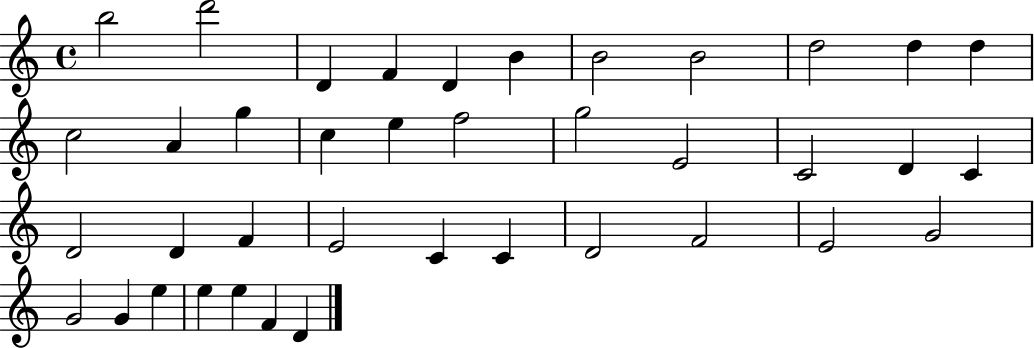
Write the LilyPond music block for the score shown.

{
  \clef treble
  \time 4/4
  \defaultTimeSignature
  \key c \major
  b''2 d'''2 | d'4 f'4 d'4 b'4 | b'2 b'2 | d''2 d''4 d''4 | \break c''2 a'4 g''4 | c''4 e''4 f''2 | g''2 e'2 | c'2 d'4 c'4 | \break d'2 d'4 f'4 | e'2 c'4 c'4 | d'2 f'2 | e'2 g'2 | \break g'2 g'4 e''4 | e''4 e''4 f'4 d'4 | \bar "|."
}